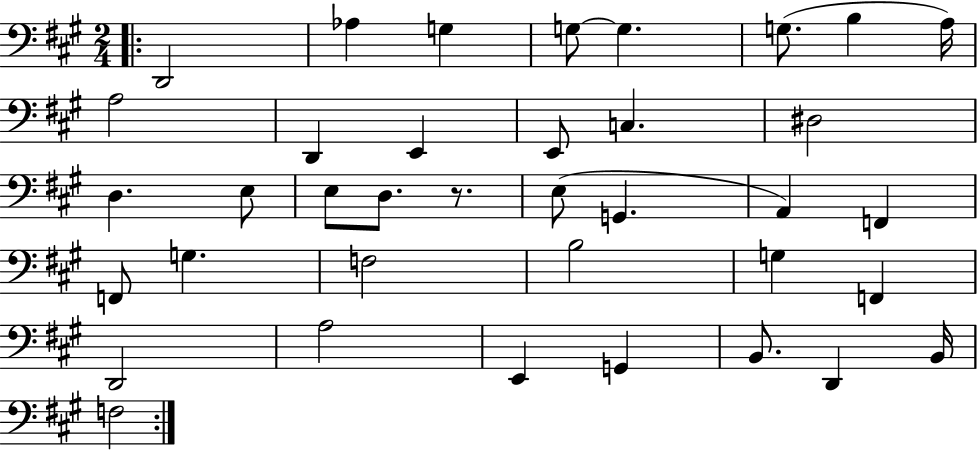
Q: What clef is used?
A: bass